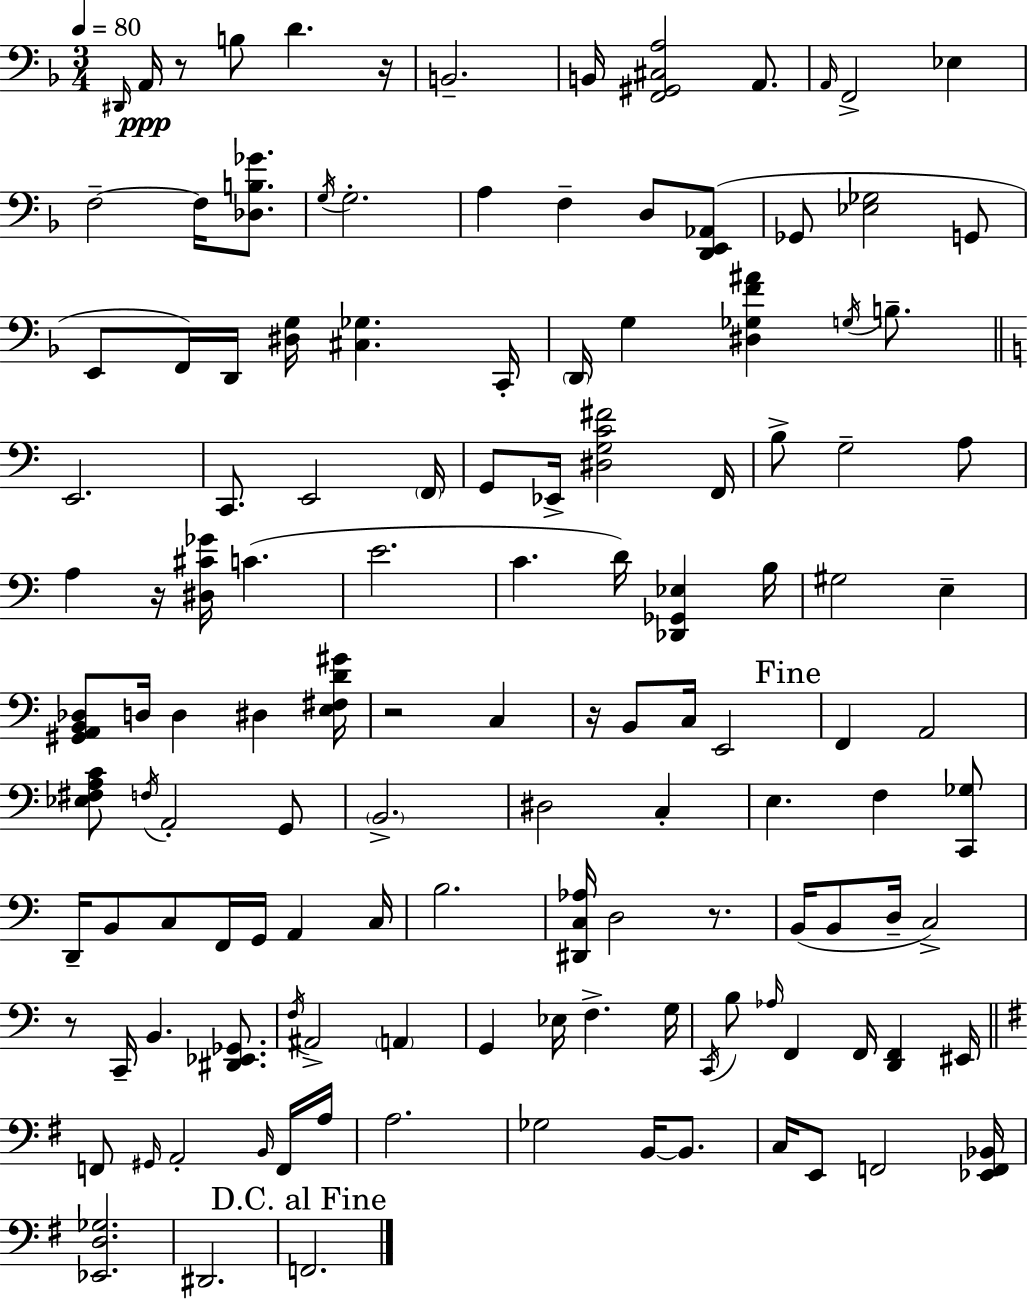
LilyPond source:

{
  \clef bass
  \numericTimeSignature
  \time 3/4
  \key f \major
  \tempo 4 = 80
  \grace { dis,16 }\ppp a,16 r8 b8 d'4. r16 | b,2.-- | b,16 <f, gis, cis a>2 a,8. | \grace { a,16 } f,2-> ees4 | \break f2--~ f16 <des b ges'>8. | \acciaccatura { g16 } g2.-. | a4 f4-- d8 <d, e, aes,>8( | ges,8 <ees ges>2 g,8 | \break e,8 f,16) d,16 <dis g>16 <cis ges>4. c,16-. | \parenthesize d,16 g4 <dis ges f' ais'>4 \acciaccatura { g16 } b8.-- | \bar "||" \break \key c \major e,2. | c,8. e,2 \parenthesize f,16 | g,8 ees,16-> <dis g c' fis'>2 f,16 | b8-> g2-- a8 | \break a4 r16 <dis cis' ges'>16 c'4.( | e'2. | c'4. d'16) <des, ges, ees>4 b16 | gis2 e4-- | \break <gis, a, b, des>8 d16 d4 dis4 <e fis d' gis'>16 | r2 c4 | r16 b,8 c16 e,2 | \once \override Score.RehearsalMark.break-visibility = #begin-of-line-invisible \once \override Score.RehearsalMark.self-alignment-X = #RIGHT \mark "Fine" f,4 a,2 | \break <ees fis a c'>8 \acciaccatura { f16 } a,2-. g,8 | \parenthesize b,2.-> | dis2 c4-. | e4. f4 <c, ges>8 | \break d,16-- b,8 c8 f,16 g,16 a,4 c16 | b2. | <dis, c aes>16 d2 r8. | b,16( b,8 d16-- c2->) | \break r8 c,16-- b,4. <dis, ees, ges,>8. | \acciaccatura { f16 } ais,2-> \parenthesize a,4 | g,4 ees16 f4.-> g16 | \acciaccatura { c,16 } b8 \grace { aes16 } f,4 f,16 <d, f,>4 eis,16 | \break \bar "||" \break \key g \major f,8 \grace { gis,16 } a,2-. \grace { b,16 } f,16 a16 | a2. | ges2 b,16~ b,8. | c16 e,8 f,2 <ees, f, bes,>16 | \break <ees, d ges>2. | dis,2. | f,2. | \once \override Score.RehearsalMark.break-visibility = #begin-of-line-invisible \once \override Score.RehearsalMark.self-alignment-X = #RIGHT \mark "D.C. al Fine" \bar "|."
}